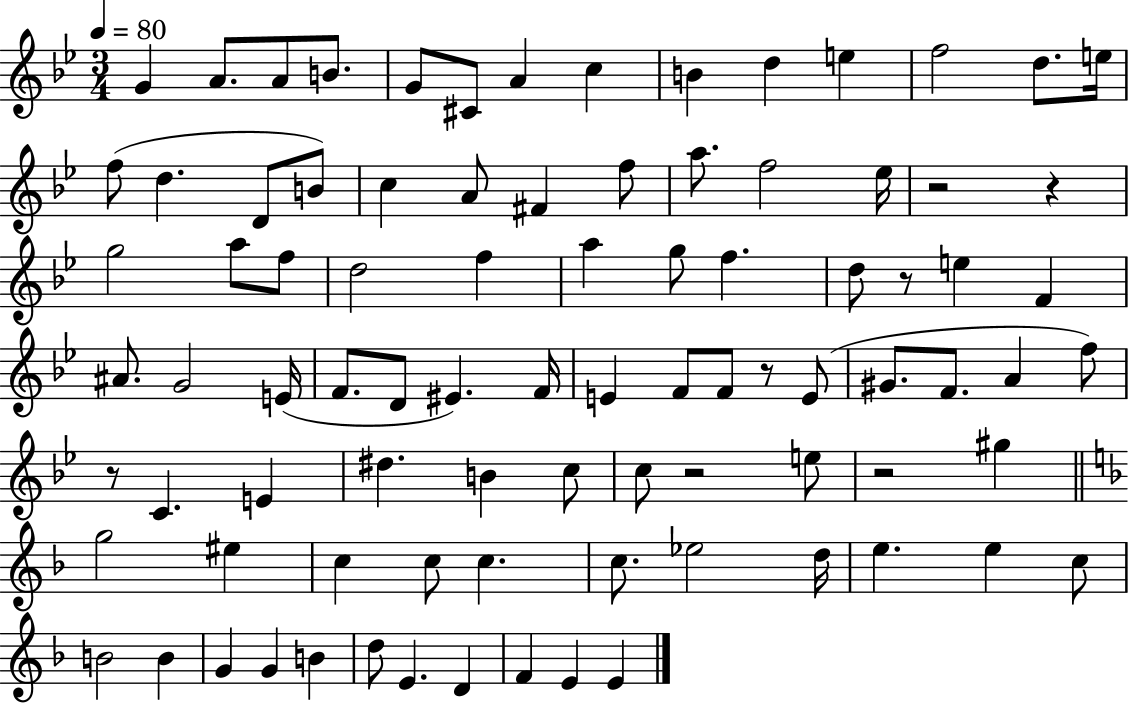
G4/q A4/e. A4/e B4/e. G4/e C#4/e A4/q C5/q B4/q D5/q E5/q F5/h D5/e. E5/s F5/e D5/q. D4/e B4/e C5/q A4/e F#4/q F5/e A5/e. F5/h Eb5/s R/h R/q G5/h A5/e F5/e D5/h F5/q A5/q G5/e F5/q. D5/e R/e E5/q F4/q A#4/e. G4/h E4/s F4/e. D4/e E#4/q. F4/s E4/q F4/e F4/e R/e E4/e G#4/e. F4/e. A4/q F5/e R/e C4/q. E4/q D#5/q. B4/q C5/e C5/e R/h E5/e R/h G#5/q G5/h E#5/q C5/q C5/e C5/q. C5/e. Eb5/h D5/s E5/q. E5/q C5/e B4/h B4/q G4/q G4/q B4/q D5/e E4/q. D4/q F4/q E4/q E4/q